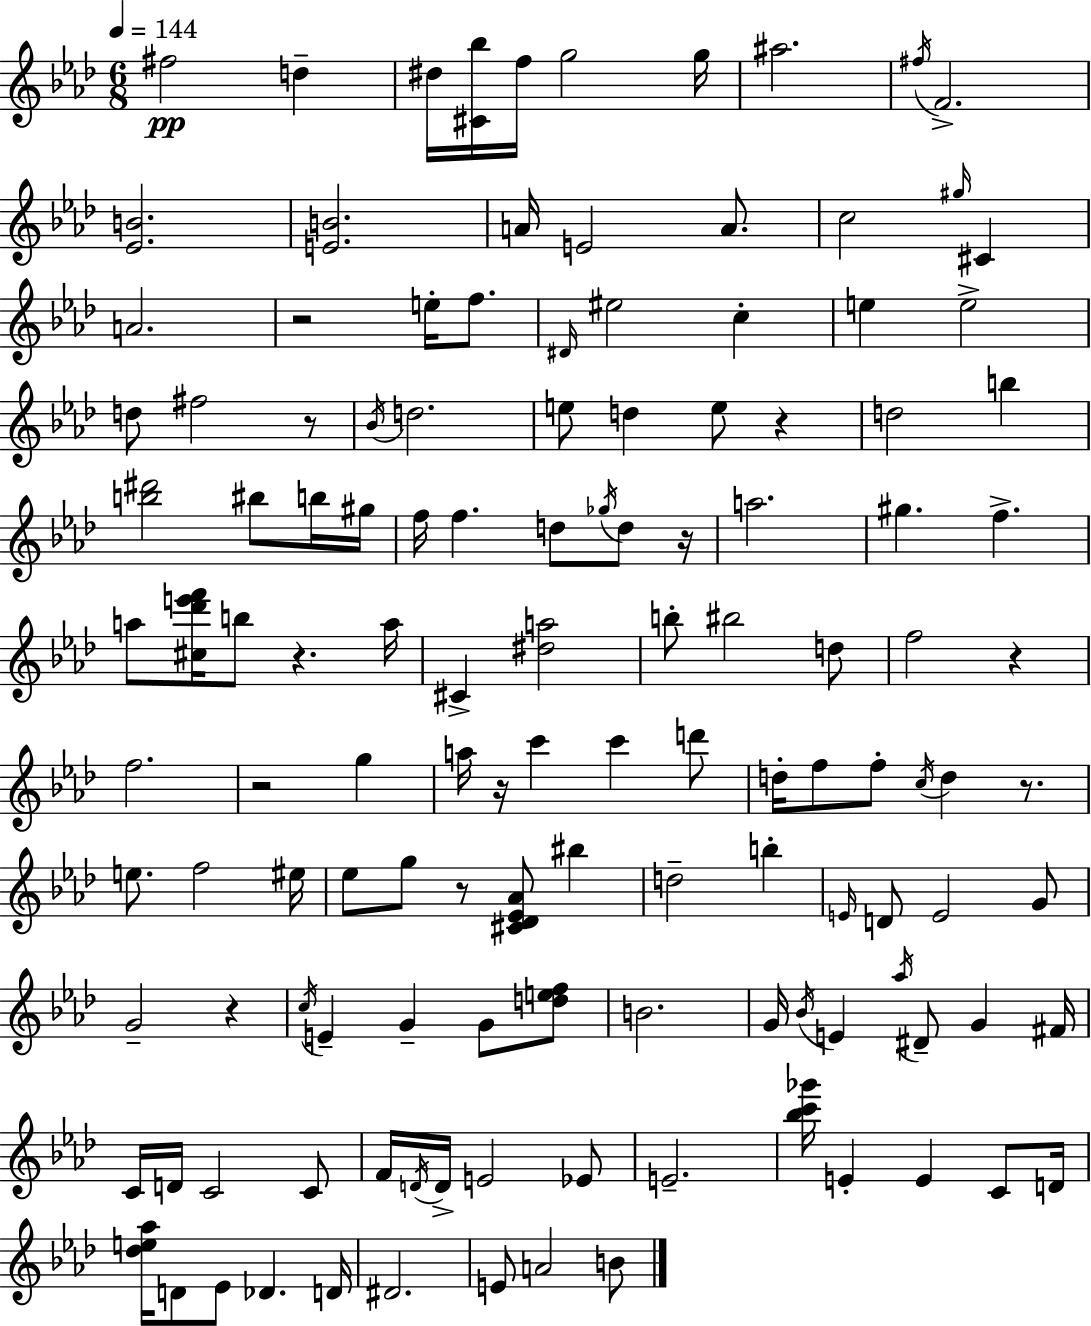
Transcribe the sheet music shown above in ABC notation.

X:1
T:
M:6/8
L:1/8
Q:1/4=144
K:Fm
!pp!^f4 !tenuto!=d2 | ^d/2 [^Cb]/2 f/2 g4 g/2 | ^a6 | {/^f/2} !accent!=F6 |
[E=B]6 | [=E=B]6 | =A/2 =E4 =A3/2 | c4 {^g/2} ^C2 |
=A6 | z4 .=e/2 f3/2 | {^D/2} ^e4 .c2 | =e2 !accent!=e4 |
=d ^f4 z | {/B/2} =d6 | =e =d2 =e z2 | =d4 =b2 |
[=b^d']4 ^b =b/2 ^g/2 | f/2 f3 =d {/_g/2} =d z/2 | =a6 | ^g3 !accent!f3 |
=a [^cd'=e'f']/2 =b z3 =a/2 | !accent!^C2 [^d=a]4 | .=b ^b4 =d | f4 z2 |
f6 | z4 g2 | =a/2 z/2 c'2 c'2 =d' | .=d/2 f .f {/c/2} =d2 z3/2 |
=e3/2 f4 ^e/2 | e g z [^CDEA] ^b2 | !tenuto!=d4 .=b2 | {=E/2} =D =E4 G |
!tenuto!G4 z2 | {/c/2} !tenuto!=E2 !tenuto!G2 G [=d=ef] | =B6 | G/2 {/B/2} =E2 {/a/2} !tenuto!^D G2 ^F/2 |
C/2 =D/2 C4 C | F/2 {/=D/2} !accent!=D/2 =E4 _E | !tenuto!=E6 | [bc'_g']/2 .=E2 =E2 C =D/2 |
[d=ea]/2 =D _E _D3 =D/2 | ^D6 | =E =A4 =B |]